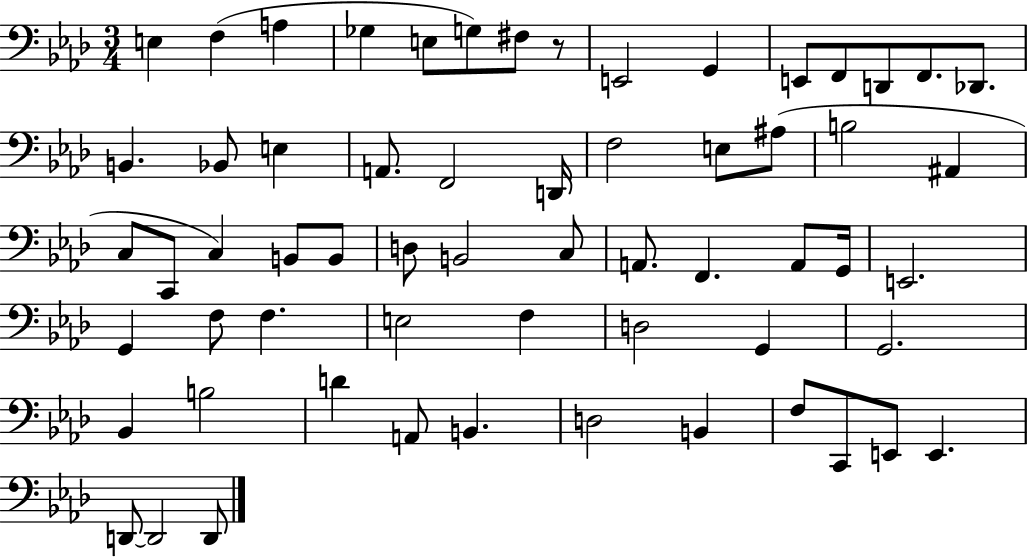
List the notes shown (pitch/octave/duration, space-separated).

E3/q F3/q A3/q Gb3/q E3/e G3/e F#3/e R/e E2/h G2/q E2/e F2/e D2/e F2/e. Db2/e. B2/q. Bb2/e E3/q A2/e. F2/h D2/s F3/h E3/e A#3/e B3/h A#2/q C3/e C2/e C3/q B2/e B2/e D3/e B2/h C3/e A2/e. F2/q. A2/e G2/s E2/h. G2/q F3/e F3/q. E3/h F3/q D3/h G2/q G2/h. Bb2/q B3/h D4/q A2/e B2/q. D3/h B2/q F3/e C2/e E2/e E2/q. D2/e D2/h D2/e